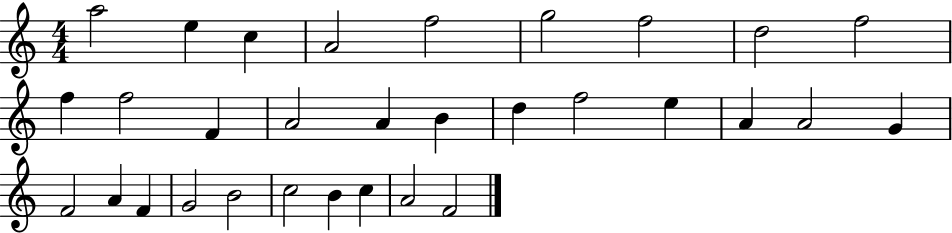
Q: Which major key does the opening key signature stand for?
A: C major